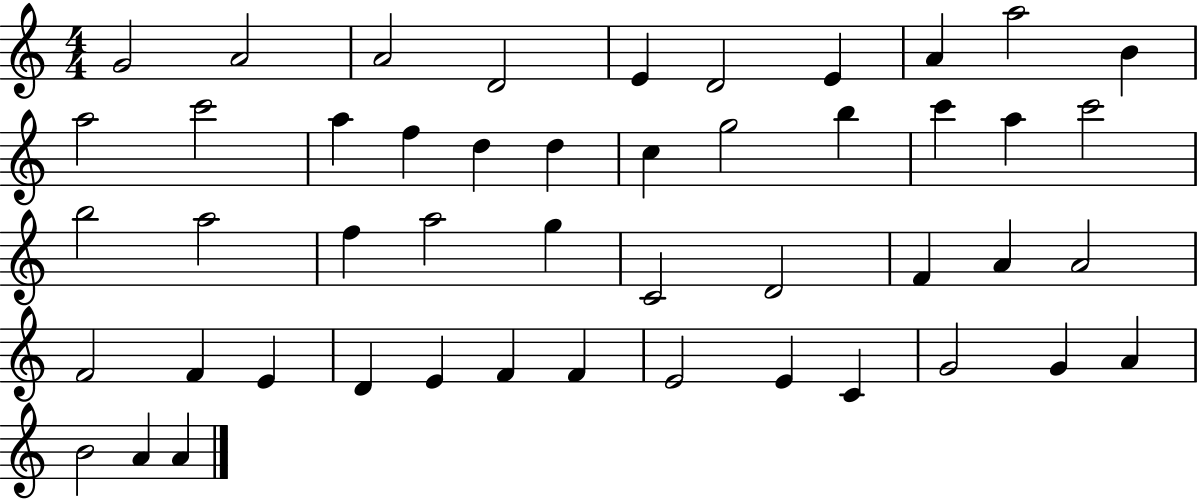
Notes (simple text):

G4/h A4/h A4/h D4/h E4/q D4/h E4/q A4/q A5/h B4/q A5/h C6/h A5/q F5/q D5/q D5/q C5/q G5/h B5/q C6/q A5/q C6/h B5/h A5/h F5/q A5/h G5/q C4/h D4/h F4/q A4/q A4/h F4/h F4/q E4/q D4/q E4/q F4/q F4/q E4/h E4/q C4/q G4/h G4/q A4/q B4/h A4/q A4/q